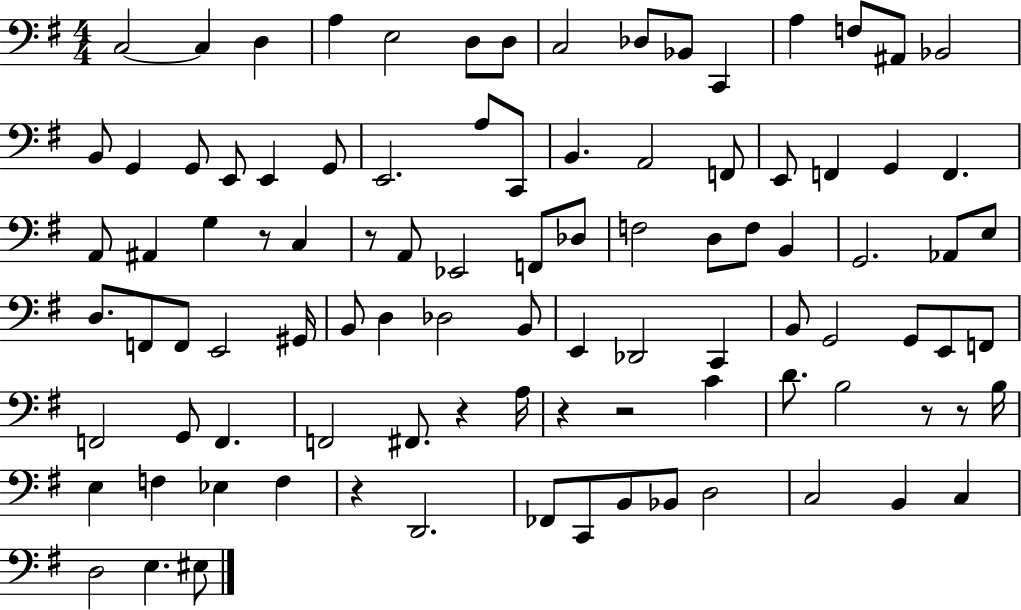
{
  \clef bass
  \numericTimeSignature
  \time 4/4
  \key g \major
  c2~ c4 d4 | a4 e2 d8 d8 | c2 des8 bes,8 c,4 | a4 f8 ais,8 bes,2 | \break b,8 g,4 g,8 e,8 e,4 g,8 | e,2. a8 c,8 | b,4. a,2 f,8 | e,8 f,4 g,4 f,4. | \break a,8 ais,4 g4 r8 c4 | r8 a,8 ees,2 f,8 des8 | f2 d8 f8 b,4 | g,2. aes,8 e8 | \break d8. f,8 f,8 e,2 gis,16 | b,8 d4 des2 b,8 | e,4 des,2 c,4 | b,8 g,2 g,8 e,8 f,8 | \break f,2 g,8 f,4. | f,2 fis,8. r4 a16 | r4 r2 c'4 | d'8. b2 r8 r8 b16 | \break e4 f4 ees4 f4 | r4 d,2. | fes,8 c,8 b,8 bes,8 d2 | c2 b,4 c4 | \break d2 e4. eis8 | \bar "|."
}